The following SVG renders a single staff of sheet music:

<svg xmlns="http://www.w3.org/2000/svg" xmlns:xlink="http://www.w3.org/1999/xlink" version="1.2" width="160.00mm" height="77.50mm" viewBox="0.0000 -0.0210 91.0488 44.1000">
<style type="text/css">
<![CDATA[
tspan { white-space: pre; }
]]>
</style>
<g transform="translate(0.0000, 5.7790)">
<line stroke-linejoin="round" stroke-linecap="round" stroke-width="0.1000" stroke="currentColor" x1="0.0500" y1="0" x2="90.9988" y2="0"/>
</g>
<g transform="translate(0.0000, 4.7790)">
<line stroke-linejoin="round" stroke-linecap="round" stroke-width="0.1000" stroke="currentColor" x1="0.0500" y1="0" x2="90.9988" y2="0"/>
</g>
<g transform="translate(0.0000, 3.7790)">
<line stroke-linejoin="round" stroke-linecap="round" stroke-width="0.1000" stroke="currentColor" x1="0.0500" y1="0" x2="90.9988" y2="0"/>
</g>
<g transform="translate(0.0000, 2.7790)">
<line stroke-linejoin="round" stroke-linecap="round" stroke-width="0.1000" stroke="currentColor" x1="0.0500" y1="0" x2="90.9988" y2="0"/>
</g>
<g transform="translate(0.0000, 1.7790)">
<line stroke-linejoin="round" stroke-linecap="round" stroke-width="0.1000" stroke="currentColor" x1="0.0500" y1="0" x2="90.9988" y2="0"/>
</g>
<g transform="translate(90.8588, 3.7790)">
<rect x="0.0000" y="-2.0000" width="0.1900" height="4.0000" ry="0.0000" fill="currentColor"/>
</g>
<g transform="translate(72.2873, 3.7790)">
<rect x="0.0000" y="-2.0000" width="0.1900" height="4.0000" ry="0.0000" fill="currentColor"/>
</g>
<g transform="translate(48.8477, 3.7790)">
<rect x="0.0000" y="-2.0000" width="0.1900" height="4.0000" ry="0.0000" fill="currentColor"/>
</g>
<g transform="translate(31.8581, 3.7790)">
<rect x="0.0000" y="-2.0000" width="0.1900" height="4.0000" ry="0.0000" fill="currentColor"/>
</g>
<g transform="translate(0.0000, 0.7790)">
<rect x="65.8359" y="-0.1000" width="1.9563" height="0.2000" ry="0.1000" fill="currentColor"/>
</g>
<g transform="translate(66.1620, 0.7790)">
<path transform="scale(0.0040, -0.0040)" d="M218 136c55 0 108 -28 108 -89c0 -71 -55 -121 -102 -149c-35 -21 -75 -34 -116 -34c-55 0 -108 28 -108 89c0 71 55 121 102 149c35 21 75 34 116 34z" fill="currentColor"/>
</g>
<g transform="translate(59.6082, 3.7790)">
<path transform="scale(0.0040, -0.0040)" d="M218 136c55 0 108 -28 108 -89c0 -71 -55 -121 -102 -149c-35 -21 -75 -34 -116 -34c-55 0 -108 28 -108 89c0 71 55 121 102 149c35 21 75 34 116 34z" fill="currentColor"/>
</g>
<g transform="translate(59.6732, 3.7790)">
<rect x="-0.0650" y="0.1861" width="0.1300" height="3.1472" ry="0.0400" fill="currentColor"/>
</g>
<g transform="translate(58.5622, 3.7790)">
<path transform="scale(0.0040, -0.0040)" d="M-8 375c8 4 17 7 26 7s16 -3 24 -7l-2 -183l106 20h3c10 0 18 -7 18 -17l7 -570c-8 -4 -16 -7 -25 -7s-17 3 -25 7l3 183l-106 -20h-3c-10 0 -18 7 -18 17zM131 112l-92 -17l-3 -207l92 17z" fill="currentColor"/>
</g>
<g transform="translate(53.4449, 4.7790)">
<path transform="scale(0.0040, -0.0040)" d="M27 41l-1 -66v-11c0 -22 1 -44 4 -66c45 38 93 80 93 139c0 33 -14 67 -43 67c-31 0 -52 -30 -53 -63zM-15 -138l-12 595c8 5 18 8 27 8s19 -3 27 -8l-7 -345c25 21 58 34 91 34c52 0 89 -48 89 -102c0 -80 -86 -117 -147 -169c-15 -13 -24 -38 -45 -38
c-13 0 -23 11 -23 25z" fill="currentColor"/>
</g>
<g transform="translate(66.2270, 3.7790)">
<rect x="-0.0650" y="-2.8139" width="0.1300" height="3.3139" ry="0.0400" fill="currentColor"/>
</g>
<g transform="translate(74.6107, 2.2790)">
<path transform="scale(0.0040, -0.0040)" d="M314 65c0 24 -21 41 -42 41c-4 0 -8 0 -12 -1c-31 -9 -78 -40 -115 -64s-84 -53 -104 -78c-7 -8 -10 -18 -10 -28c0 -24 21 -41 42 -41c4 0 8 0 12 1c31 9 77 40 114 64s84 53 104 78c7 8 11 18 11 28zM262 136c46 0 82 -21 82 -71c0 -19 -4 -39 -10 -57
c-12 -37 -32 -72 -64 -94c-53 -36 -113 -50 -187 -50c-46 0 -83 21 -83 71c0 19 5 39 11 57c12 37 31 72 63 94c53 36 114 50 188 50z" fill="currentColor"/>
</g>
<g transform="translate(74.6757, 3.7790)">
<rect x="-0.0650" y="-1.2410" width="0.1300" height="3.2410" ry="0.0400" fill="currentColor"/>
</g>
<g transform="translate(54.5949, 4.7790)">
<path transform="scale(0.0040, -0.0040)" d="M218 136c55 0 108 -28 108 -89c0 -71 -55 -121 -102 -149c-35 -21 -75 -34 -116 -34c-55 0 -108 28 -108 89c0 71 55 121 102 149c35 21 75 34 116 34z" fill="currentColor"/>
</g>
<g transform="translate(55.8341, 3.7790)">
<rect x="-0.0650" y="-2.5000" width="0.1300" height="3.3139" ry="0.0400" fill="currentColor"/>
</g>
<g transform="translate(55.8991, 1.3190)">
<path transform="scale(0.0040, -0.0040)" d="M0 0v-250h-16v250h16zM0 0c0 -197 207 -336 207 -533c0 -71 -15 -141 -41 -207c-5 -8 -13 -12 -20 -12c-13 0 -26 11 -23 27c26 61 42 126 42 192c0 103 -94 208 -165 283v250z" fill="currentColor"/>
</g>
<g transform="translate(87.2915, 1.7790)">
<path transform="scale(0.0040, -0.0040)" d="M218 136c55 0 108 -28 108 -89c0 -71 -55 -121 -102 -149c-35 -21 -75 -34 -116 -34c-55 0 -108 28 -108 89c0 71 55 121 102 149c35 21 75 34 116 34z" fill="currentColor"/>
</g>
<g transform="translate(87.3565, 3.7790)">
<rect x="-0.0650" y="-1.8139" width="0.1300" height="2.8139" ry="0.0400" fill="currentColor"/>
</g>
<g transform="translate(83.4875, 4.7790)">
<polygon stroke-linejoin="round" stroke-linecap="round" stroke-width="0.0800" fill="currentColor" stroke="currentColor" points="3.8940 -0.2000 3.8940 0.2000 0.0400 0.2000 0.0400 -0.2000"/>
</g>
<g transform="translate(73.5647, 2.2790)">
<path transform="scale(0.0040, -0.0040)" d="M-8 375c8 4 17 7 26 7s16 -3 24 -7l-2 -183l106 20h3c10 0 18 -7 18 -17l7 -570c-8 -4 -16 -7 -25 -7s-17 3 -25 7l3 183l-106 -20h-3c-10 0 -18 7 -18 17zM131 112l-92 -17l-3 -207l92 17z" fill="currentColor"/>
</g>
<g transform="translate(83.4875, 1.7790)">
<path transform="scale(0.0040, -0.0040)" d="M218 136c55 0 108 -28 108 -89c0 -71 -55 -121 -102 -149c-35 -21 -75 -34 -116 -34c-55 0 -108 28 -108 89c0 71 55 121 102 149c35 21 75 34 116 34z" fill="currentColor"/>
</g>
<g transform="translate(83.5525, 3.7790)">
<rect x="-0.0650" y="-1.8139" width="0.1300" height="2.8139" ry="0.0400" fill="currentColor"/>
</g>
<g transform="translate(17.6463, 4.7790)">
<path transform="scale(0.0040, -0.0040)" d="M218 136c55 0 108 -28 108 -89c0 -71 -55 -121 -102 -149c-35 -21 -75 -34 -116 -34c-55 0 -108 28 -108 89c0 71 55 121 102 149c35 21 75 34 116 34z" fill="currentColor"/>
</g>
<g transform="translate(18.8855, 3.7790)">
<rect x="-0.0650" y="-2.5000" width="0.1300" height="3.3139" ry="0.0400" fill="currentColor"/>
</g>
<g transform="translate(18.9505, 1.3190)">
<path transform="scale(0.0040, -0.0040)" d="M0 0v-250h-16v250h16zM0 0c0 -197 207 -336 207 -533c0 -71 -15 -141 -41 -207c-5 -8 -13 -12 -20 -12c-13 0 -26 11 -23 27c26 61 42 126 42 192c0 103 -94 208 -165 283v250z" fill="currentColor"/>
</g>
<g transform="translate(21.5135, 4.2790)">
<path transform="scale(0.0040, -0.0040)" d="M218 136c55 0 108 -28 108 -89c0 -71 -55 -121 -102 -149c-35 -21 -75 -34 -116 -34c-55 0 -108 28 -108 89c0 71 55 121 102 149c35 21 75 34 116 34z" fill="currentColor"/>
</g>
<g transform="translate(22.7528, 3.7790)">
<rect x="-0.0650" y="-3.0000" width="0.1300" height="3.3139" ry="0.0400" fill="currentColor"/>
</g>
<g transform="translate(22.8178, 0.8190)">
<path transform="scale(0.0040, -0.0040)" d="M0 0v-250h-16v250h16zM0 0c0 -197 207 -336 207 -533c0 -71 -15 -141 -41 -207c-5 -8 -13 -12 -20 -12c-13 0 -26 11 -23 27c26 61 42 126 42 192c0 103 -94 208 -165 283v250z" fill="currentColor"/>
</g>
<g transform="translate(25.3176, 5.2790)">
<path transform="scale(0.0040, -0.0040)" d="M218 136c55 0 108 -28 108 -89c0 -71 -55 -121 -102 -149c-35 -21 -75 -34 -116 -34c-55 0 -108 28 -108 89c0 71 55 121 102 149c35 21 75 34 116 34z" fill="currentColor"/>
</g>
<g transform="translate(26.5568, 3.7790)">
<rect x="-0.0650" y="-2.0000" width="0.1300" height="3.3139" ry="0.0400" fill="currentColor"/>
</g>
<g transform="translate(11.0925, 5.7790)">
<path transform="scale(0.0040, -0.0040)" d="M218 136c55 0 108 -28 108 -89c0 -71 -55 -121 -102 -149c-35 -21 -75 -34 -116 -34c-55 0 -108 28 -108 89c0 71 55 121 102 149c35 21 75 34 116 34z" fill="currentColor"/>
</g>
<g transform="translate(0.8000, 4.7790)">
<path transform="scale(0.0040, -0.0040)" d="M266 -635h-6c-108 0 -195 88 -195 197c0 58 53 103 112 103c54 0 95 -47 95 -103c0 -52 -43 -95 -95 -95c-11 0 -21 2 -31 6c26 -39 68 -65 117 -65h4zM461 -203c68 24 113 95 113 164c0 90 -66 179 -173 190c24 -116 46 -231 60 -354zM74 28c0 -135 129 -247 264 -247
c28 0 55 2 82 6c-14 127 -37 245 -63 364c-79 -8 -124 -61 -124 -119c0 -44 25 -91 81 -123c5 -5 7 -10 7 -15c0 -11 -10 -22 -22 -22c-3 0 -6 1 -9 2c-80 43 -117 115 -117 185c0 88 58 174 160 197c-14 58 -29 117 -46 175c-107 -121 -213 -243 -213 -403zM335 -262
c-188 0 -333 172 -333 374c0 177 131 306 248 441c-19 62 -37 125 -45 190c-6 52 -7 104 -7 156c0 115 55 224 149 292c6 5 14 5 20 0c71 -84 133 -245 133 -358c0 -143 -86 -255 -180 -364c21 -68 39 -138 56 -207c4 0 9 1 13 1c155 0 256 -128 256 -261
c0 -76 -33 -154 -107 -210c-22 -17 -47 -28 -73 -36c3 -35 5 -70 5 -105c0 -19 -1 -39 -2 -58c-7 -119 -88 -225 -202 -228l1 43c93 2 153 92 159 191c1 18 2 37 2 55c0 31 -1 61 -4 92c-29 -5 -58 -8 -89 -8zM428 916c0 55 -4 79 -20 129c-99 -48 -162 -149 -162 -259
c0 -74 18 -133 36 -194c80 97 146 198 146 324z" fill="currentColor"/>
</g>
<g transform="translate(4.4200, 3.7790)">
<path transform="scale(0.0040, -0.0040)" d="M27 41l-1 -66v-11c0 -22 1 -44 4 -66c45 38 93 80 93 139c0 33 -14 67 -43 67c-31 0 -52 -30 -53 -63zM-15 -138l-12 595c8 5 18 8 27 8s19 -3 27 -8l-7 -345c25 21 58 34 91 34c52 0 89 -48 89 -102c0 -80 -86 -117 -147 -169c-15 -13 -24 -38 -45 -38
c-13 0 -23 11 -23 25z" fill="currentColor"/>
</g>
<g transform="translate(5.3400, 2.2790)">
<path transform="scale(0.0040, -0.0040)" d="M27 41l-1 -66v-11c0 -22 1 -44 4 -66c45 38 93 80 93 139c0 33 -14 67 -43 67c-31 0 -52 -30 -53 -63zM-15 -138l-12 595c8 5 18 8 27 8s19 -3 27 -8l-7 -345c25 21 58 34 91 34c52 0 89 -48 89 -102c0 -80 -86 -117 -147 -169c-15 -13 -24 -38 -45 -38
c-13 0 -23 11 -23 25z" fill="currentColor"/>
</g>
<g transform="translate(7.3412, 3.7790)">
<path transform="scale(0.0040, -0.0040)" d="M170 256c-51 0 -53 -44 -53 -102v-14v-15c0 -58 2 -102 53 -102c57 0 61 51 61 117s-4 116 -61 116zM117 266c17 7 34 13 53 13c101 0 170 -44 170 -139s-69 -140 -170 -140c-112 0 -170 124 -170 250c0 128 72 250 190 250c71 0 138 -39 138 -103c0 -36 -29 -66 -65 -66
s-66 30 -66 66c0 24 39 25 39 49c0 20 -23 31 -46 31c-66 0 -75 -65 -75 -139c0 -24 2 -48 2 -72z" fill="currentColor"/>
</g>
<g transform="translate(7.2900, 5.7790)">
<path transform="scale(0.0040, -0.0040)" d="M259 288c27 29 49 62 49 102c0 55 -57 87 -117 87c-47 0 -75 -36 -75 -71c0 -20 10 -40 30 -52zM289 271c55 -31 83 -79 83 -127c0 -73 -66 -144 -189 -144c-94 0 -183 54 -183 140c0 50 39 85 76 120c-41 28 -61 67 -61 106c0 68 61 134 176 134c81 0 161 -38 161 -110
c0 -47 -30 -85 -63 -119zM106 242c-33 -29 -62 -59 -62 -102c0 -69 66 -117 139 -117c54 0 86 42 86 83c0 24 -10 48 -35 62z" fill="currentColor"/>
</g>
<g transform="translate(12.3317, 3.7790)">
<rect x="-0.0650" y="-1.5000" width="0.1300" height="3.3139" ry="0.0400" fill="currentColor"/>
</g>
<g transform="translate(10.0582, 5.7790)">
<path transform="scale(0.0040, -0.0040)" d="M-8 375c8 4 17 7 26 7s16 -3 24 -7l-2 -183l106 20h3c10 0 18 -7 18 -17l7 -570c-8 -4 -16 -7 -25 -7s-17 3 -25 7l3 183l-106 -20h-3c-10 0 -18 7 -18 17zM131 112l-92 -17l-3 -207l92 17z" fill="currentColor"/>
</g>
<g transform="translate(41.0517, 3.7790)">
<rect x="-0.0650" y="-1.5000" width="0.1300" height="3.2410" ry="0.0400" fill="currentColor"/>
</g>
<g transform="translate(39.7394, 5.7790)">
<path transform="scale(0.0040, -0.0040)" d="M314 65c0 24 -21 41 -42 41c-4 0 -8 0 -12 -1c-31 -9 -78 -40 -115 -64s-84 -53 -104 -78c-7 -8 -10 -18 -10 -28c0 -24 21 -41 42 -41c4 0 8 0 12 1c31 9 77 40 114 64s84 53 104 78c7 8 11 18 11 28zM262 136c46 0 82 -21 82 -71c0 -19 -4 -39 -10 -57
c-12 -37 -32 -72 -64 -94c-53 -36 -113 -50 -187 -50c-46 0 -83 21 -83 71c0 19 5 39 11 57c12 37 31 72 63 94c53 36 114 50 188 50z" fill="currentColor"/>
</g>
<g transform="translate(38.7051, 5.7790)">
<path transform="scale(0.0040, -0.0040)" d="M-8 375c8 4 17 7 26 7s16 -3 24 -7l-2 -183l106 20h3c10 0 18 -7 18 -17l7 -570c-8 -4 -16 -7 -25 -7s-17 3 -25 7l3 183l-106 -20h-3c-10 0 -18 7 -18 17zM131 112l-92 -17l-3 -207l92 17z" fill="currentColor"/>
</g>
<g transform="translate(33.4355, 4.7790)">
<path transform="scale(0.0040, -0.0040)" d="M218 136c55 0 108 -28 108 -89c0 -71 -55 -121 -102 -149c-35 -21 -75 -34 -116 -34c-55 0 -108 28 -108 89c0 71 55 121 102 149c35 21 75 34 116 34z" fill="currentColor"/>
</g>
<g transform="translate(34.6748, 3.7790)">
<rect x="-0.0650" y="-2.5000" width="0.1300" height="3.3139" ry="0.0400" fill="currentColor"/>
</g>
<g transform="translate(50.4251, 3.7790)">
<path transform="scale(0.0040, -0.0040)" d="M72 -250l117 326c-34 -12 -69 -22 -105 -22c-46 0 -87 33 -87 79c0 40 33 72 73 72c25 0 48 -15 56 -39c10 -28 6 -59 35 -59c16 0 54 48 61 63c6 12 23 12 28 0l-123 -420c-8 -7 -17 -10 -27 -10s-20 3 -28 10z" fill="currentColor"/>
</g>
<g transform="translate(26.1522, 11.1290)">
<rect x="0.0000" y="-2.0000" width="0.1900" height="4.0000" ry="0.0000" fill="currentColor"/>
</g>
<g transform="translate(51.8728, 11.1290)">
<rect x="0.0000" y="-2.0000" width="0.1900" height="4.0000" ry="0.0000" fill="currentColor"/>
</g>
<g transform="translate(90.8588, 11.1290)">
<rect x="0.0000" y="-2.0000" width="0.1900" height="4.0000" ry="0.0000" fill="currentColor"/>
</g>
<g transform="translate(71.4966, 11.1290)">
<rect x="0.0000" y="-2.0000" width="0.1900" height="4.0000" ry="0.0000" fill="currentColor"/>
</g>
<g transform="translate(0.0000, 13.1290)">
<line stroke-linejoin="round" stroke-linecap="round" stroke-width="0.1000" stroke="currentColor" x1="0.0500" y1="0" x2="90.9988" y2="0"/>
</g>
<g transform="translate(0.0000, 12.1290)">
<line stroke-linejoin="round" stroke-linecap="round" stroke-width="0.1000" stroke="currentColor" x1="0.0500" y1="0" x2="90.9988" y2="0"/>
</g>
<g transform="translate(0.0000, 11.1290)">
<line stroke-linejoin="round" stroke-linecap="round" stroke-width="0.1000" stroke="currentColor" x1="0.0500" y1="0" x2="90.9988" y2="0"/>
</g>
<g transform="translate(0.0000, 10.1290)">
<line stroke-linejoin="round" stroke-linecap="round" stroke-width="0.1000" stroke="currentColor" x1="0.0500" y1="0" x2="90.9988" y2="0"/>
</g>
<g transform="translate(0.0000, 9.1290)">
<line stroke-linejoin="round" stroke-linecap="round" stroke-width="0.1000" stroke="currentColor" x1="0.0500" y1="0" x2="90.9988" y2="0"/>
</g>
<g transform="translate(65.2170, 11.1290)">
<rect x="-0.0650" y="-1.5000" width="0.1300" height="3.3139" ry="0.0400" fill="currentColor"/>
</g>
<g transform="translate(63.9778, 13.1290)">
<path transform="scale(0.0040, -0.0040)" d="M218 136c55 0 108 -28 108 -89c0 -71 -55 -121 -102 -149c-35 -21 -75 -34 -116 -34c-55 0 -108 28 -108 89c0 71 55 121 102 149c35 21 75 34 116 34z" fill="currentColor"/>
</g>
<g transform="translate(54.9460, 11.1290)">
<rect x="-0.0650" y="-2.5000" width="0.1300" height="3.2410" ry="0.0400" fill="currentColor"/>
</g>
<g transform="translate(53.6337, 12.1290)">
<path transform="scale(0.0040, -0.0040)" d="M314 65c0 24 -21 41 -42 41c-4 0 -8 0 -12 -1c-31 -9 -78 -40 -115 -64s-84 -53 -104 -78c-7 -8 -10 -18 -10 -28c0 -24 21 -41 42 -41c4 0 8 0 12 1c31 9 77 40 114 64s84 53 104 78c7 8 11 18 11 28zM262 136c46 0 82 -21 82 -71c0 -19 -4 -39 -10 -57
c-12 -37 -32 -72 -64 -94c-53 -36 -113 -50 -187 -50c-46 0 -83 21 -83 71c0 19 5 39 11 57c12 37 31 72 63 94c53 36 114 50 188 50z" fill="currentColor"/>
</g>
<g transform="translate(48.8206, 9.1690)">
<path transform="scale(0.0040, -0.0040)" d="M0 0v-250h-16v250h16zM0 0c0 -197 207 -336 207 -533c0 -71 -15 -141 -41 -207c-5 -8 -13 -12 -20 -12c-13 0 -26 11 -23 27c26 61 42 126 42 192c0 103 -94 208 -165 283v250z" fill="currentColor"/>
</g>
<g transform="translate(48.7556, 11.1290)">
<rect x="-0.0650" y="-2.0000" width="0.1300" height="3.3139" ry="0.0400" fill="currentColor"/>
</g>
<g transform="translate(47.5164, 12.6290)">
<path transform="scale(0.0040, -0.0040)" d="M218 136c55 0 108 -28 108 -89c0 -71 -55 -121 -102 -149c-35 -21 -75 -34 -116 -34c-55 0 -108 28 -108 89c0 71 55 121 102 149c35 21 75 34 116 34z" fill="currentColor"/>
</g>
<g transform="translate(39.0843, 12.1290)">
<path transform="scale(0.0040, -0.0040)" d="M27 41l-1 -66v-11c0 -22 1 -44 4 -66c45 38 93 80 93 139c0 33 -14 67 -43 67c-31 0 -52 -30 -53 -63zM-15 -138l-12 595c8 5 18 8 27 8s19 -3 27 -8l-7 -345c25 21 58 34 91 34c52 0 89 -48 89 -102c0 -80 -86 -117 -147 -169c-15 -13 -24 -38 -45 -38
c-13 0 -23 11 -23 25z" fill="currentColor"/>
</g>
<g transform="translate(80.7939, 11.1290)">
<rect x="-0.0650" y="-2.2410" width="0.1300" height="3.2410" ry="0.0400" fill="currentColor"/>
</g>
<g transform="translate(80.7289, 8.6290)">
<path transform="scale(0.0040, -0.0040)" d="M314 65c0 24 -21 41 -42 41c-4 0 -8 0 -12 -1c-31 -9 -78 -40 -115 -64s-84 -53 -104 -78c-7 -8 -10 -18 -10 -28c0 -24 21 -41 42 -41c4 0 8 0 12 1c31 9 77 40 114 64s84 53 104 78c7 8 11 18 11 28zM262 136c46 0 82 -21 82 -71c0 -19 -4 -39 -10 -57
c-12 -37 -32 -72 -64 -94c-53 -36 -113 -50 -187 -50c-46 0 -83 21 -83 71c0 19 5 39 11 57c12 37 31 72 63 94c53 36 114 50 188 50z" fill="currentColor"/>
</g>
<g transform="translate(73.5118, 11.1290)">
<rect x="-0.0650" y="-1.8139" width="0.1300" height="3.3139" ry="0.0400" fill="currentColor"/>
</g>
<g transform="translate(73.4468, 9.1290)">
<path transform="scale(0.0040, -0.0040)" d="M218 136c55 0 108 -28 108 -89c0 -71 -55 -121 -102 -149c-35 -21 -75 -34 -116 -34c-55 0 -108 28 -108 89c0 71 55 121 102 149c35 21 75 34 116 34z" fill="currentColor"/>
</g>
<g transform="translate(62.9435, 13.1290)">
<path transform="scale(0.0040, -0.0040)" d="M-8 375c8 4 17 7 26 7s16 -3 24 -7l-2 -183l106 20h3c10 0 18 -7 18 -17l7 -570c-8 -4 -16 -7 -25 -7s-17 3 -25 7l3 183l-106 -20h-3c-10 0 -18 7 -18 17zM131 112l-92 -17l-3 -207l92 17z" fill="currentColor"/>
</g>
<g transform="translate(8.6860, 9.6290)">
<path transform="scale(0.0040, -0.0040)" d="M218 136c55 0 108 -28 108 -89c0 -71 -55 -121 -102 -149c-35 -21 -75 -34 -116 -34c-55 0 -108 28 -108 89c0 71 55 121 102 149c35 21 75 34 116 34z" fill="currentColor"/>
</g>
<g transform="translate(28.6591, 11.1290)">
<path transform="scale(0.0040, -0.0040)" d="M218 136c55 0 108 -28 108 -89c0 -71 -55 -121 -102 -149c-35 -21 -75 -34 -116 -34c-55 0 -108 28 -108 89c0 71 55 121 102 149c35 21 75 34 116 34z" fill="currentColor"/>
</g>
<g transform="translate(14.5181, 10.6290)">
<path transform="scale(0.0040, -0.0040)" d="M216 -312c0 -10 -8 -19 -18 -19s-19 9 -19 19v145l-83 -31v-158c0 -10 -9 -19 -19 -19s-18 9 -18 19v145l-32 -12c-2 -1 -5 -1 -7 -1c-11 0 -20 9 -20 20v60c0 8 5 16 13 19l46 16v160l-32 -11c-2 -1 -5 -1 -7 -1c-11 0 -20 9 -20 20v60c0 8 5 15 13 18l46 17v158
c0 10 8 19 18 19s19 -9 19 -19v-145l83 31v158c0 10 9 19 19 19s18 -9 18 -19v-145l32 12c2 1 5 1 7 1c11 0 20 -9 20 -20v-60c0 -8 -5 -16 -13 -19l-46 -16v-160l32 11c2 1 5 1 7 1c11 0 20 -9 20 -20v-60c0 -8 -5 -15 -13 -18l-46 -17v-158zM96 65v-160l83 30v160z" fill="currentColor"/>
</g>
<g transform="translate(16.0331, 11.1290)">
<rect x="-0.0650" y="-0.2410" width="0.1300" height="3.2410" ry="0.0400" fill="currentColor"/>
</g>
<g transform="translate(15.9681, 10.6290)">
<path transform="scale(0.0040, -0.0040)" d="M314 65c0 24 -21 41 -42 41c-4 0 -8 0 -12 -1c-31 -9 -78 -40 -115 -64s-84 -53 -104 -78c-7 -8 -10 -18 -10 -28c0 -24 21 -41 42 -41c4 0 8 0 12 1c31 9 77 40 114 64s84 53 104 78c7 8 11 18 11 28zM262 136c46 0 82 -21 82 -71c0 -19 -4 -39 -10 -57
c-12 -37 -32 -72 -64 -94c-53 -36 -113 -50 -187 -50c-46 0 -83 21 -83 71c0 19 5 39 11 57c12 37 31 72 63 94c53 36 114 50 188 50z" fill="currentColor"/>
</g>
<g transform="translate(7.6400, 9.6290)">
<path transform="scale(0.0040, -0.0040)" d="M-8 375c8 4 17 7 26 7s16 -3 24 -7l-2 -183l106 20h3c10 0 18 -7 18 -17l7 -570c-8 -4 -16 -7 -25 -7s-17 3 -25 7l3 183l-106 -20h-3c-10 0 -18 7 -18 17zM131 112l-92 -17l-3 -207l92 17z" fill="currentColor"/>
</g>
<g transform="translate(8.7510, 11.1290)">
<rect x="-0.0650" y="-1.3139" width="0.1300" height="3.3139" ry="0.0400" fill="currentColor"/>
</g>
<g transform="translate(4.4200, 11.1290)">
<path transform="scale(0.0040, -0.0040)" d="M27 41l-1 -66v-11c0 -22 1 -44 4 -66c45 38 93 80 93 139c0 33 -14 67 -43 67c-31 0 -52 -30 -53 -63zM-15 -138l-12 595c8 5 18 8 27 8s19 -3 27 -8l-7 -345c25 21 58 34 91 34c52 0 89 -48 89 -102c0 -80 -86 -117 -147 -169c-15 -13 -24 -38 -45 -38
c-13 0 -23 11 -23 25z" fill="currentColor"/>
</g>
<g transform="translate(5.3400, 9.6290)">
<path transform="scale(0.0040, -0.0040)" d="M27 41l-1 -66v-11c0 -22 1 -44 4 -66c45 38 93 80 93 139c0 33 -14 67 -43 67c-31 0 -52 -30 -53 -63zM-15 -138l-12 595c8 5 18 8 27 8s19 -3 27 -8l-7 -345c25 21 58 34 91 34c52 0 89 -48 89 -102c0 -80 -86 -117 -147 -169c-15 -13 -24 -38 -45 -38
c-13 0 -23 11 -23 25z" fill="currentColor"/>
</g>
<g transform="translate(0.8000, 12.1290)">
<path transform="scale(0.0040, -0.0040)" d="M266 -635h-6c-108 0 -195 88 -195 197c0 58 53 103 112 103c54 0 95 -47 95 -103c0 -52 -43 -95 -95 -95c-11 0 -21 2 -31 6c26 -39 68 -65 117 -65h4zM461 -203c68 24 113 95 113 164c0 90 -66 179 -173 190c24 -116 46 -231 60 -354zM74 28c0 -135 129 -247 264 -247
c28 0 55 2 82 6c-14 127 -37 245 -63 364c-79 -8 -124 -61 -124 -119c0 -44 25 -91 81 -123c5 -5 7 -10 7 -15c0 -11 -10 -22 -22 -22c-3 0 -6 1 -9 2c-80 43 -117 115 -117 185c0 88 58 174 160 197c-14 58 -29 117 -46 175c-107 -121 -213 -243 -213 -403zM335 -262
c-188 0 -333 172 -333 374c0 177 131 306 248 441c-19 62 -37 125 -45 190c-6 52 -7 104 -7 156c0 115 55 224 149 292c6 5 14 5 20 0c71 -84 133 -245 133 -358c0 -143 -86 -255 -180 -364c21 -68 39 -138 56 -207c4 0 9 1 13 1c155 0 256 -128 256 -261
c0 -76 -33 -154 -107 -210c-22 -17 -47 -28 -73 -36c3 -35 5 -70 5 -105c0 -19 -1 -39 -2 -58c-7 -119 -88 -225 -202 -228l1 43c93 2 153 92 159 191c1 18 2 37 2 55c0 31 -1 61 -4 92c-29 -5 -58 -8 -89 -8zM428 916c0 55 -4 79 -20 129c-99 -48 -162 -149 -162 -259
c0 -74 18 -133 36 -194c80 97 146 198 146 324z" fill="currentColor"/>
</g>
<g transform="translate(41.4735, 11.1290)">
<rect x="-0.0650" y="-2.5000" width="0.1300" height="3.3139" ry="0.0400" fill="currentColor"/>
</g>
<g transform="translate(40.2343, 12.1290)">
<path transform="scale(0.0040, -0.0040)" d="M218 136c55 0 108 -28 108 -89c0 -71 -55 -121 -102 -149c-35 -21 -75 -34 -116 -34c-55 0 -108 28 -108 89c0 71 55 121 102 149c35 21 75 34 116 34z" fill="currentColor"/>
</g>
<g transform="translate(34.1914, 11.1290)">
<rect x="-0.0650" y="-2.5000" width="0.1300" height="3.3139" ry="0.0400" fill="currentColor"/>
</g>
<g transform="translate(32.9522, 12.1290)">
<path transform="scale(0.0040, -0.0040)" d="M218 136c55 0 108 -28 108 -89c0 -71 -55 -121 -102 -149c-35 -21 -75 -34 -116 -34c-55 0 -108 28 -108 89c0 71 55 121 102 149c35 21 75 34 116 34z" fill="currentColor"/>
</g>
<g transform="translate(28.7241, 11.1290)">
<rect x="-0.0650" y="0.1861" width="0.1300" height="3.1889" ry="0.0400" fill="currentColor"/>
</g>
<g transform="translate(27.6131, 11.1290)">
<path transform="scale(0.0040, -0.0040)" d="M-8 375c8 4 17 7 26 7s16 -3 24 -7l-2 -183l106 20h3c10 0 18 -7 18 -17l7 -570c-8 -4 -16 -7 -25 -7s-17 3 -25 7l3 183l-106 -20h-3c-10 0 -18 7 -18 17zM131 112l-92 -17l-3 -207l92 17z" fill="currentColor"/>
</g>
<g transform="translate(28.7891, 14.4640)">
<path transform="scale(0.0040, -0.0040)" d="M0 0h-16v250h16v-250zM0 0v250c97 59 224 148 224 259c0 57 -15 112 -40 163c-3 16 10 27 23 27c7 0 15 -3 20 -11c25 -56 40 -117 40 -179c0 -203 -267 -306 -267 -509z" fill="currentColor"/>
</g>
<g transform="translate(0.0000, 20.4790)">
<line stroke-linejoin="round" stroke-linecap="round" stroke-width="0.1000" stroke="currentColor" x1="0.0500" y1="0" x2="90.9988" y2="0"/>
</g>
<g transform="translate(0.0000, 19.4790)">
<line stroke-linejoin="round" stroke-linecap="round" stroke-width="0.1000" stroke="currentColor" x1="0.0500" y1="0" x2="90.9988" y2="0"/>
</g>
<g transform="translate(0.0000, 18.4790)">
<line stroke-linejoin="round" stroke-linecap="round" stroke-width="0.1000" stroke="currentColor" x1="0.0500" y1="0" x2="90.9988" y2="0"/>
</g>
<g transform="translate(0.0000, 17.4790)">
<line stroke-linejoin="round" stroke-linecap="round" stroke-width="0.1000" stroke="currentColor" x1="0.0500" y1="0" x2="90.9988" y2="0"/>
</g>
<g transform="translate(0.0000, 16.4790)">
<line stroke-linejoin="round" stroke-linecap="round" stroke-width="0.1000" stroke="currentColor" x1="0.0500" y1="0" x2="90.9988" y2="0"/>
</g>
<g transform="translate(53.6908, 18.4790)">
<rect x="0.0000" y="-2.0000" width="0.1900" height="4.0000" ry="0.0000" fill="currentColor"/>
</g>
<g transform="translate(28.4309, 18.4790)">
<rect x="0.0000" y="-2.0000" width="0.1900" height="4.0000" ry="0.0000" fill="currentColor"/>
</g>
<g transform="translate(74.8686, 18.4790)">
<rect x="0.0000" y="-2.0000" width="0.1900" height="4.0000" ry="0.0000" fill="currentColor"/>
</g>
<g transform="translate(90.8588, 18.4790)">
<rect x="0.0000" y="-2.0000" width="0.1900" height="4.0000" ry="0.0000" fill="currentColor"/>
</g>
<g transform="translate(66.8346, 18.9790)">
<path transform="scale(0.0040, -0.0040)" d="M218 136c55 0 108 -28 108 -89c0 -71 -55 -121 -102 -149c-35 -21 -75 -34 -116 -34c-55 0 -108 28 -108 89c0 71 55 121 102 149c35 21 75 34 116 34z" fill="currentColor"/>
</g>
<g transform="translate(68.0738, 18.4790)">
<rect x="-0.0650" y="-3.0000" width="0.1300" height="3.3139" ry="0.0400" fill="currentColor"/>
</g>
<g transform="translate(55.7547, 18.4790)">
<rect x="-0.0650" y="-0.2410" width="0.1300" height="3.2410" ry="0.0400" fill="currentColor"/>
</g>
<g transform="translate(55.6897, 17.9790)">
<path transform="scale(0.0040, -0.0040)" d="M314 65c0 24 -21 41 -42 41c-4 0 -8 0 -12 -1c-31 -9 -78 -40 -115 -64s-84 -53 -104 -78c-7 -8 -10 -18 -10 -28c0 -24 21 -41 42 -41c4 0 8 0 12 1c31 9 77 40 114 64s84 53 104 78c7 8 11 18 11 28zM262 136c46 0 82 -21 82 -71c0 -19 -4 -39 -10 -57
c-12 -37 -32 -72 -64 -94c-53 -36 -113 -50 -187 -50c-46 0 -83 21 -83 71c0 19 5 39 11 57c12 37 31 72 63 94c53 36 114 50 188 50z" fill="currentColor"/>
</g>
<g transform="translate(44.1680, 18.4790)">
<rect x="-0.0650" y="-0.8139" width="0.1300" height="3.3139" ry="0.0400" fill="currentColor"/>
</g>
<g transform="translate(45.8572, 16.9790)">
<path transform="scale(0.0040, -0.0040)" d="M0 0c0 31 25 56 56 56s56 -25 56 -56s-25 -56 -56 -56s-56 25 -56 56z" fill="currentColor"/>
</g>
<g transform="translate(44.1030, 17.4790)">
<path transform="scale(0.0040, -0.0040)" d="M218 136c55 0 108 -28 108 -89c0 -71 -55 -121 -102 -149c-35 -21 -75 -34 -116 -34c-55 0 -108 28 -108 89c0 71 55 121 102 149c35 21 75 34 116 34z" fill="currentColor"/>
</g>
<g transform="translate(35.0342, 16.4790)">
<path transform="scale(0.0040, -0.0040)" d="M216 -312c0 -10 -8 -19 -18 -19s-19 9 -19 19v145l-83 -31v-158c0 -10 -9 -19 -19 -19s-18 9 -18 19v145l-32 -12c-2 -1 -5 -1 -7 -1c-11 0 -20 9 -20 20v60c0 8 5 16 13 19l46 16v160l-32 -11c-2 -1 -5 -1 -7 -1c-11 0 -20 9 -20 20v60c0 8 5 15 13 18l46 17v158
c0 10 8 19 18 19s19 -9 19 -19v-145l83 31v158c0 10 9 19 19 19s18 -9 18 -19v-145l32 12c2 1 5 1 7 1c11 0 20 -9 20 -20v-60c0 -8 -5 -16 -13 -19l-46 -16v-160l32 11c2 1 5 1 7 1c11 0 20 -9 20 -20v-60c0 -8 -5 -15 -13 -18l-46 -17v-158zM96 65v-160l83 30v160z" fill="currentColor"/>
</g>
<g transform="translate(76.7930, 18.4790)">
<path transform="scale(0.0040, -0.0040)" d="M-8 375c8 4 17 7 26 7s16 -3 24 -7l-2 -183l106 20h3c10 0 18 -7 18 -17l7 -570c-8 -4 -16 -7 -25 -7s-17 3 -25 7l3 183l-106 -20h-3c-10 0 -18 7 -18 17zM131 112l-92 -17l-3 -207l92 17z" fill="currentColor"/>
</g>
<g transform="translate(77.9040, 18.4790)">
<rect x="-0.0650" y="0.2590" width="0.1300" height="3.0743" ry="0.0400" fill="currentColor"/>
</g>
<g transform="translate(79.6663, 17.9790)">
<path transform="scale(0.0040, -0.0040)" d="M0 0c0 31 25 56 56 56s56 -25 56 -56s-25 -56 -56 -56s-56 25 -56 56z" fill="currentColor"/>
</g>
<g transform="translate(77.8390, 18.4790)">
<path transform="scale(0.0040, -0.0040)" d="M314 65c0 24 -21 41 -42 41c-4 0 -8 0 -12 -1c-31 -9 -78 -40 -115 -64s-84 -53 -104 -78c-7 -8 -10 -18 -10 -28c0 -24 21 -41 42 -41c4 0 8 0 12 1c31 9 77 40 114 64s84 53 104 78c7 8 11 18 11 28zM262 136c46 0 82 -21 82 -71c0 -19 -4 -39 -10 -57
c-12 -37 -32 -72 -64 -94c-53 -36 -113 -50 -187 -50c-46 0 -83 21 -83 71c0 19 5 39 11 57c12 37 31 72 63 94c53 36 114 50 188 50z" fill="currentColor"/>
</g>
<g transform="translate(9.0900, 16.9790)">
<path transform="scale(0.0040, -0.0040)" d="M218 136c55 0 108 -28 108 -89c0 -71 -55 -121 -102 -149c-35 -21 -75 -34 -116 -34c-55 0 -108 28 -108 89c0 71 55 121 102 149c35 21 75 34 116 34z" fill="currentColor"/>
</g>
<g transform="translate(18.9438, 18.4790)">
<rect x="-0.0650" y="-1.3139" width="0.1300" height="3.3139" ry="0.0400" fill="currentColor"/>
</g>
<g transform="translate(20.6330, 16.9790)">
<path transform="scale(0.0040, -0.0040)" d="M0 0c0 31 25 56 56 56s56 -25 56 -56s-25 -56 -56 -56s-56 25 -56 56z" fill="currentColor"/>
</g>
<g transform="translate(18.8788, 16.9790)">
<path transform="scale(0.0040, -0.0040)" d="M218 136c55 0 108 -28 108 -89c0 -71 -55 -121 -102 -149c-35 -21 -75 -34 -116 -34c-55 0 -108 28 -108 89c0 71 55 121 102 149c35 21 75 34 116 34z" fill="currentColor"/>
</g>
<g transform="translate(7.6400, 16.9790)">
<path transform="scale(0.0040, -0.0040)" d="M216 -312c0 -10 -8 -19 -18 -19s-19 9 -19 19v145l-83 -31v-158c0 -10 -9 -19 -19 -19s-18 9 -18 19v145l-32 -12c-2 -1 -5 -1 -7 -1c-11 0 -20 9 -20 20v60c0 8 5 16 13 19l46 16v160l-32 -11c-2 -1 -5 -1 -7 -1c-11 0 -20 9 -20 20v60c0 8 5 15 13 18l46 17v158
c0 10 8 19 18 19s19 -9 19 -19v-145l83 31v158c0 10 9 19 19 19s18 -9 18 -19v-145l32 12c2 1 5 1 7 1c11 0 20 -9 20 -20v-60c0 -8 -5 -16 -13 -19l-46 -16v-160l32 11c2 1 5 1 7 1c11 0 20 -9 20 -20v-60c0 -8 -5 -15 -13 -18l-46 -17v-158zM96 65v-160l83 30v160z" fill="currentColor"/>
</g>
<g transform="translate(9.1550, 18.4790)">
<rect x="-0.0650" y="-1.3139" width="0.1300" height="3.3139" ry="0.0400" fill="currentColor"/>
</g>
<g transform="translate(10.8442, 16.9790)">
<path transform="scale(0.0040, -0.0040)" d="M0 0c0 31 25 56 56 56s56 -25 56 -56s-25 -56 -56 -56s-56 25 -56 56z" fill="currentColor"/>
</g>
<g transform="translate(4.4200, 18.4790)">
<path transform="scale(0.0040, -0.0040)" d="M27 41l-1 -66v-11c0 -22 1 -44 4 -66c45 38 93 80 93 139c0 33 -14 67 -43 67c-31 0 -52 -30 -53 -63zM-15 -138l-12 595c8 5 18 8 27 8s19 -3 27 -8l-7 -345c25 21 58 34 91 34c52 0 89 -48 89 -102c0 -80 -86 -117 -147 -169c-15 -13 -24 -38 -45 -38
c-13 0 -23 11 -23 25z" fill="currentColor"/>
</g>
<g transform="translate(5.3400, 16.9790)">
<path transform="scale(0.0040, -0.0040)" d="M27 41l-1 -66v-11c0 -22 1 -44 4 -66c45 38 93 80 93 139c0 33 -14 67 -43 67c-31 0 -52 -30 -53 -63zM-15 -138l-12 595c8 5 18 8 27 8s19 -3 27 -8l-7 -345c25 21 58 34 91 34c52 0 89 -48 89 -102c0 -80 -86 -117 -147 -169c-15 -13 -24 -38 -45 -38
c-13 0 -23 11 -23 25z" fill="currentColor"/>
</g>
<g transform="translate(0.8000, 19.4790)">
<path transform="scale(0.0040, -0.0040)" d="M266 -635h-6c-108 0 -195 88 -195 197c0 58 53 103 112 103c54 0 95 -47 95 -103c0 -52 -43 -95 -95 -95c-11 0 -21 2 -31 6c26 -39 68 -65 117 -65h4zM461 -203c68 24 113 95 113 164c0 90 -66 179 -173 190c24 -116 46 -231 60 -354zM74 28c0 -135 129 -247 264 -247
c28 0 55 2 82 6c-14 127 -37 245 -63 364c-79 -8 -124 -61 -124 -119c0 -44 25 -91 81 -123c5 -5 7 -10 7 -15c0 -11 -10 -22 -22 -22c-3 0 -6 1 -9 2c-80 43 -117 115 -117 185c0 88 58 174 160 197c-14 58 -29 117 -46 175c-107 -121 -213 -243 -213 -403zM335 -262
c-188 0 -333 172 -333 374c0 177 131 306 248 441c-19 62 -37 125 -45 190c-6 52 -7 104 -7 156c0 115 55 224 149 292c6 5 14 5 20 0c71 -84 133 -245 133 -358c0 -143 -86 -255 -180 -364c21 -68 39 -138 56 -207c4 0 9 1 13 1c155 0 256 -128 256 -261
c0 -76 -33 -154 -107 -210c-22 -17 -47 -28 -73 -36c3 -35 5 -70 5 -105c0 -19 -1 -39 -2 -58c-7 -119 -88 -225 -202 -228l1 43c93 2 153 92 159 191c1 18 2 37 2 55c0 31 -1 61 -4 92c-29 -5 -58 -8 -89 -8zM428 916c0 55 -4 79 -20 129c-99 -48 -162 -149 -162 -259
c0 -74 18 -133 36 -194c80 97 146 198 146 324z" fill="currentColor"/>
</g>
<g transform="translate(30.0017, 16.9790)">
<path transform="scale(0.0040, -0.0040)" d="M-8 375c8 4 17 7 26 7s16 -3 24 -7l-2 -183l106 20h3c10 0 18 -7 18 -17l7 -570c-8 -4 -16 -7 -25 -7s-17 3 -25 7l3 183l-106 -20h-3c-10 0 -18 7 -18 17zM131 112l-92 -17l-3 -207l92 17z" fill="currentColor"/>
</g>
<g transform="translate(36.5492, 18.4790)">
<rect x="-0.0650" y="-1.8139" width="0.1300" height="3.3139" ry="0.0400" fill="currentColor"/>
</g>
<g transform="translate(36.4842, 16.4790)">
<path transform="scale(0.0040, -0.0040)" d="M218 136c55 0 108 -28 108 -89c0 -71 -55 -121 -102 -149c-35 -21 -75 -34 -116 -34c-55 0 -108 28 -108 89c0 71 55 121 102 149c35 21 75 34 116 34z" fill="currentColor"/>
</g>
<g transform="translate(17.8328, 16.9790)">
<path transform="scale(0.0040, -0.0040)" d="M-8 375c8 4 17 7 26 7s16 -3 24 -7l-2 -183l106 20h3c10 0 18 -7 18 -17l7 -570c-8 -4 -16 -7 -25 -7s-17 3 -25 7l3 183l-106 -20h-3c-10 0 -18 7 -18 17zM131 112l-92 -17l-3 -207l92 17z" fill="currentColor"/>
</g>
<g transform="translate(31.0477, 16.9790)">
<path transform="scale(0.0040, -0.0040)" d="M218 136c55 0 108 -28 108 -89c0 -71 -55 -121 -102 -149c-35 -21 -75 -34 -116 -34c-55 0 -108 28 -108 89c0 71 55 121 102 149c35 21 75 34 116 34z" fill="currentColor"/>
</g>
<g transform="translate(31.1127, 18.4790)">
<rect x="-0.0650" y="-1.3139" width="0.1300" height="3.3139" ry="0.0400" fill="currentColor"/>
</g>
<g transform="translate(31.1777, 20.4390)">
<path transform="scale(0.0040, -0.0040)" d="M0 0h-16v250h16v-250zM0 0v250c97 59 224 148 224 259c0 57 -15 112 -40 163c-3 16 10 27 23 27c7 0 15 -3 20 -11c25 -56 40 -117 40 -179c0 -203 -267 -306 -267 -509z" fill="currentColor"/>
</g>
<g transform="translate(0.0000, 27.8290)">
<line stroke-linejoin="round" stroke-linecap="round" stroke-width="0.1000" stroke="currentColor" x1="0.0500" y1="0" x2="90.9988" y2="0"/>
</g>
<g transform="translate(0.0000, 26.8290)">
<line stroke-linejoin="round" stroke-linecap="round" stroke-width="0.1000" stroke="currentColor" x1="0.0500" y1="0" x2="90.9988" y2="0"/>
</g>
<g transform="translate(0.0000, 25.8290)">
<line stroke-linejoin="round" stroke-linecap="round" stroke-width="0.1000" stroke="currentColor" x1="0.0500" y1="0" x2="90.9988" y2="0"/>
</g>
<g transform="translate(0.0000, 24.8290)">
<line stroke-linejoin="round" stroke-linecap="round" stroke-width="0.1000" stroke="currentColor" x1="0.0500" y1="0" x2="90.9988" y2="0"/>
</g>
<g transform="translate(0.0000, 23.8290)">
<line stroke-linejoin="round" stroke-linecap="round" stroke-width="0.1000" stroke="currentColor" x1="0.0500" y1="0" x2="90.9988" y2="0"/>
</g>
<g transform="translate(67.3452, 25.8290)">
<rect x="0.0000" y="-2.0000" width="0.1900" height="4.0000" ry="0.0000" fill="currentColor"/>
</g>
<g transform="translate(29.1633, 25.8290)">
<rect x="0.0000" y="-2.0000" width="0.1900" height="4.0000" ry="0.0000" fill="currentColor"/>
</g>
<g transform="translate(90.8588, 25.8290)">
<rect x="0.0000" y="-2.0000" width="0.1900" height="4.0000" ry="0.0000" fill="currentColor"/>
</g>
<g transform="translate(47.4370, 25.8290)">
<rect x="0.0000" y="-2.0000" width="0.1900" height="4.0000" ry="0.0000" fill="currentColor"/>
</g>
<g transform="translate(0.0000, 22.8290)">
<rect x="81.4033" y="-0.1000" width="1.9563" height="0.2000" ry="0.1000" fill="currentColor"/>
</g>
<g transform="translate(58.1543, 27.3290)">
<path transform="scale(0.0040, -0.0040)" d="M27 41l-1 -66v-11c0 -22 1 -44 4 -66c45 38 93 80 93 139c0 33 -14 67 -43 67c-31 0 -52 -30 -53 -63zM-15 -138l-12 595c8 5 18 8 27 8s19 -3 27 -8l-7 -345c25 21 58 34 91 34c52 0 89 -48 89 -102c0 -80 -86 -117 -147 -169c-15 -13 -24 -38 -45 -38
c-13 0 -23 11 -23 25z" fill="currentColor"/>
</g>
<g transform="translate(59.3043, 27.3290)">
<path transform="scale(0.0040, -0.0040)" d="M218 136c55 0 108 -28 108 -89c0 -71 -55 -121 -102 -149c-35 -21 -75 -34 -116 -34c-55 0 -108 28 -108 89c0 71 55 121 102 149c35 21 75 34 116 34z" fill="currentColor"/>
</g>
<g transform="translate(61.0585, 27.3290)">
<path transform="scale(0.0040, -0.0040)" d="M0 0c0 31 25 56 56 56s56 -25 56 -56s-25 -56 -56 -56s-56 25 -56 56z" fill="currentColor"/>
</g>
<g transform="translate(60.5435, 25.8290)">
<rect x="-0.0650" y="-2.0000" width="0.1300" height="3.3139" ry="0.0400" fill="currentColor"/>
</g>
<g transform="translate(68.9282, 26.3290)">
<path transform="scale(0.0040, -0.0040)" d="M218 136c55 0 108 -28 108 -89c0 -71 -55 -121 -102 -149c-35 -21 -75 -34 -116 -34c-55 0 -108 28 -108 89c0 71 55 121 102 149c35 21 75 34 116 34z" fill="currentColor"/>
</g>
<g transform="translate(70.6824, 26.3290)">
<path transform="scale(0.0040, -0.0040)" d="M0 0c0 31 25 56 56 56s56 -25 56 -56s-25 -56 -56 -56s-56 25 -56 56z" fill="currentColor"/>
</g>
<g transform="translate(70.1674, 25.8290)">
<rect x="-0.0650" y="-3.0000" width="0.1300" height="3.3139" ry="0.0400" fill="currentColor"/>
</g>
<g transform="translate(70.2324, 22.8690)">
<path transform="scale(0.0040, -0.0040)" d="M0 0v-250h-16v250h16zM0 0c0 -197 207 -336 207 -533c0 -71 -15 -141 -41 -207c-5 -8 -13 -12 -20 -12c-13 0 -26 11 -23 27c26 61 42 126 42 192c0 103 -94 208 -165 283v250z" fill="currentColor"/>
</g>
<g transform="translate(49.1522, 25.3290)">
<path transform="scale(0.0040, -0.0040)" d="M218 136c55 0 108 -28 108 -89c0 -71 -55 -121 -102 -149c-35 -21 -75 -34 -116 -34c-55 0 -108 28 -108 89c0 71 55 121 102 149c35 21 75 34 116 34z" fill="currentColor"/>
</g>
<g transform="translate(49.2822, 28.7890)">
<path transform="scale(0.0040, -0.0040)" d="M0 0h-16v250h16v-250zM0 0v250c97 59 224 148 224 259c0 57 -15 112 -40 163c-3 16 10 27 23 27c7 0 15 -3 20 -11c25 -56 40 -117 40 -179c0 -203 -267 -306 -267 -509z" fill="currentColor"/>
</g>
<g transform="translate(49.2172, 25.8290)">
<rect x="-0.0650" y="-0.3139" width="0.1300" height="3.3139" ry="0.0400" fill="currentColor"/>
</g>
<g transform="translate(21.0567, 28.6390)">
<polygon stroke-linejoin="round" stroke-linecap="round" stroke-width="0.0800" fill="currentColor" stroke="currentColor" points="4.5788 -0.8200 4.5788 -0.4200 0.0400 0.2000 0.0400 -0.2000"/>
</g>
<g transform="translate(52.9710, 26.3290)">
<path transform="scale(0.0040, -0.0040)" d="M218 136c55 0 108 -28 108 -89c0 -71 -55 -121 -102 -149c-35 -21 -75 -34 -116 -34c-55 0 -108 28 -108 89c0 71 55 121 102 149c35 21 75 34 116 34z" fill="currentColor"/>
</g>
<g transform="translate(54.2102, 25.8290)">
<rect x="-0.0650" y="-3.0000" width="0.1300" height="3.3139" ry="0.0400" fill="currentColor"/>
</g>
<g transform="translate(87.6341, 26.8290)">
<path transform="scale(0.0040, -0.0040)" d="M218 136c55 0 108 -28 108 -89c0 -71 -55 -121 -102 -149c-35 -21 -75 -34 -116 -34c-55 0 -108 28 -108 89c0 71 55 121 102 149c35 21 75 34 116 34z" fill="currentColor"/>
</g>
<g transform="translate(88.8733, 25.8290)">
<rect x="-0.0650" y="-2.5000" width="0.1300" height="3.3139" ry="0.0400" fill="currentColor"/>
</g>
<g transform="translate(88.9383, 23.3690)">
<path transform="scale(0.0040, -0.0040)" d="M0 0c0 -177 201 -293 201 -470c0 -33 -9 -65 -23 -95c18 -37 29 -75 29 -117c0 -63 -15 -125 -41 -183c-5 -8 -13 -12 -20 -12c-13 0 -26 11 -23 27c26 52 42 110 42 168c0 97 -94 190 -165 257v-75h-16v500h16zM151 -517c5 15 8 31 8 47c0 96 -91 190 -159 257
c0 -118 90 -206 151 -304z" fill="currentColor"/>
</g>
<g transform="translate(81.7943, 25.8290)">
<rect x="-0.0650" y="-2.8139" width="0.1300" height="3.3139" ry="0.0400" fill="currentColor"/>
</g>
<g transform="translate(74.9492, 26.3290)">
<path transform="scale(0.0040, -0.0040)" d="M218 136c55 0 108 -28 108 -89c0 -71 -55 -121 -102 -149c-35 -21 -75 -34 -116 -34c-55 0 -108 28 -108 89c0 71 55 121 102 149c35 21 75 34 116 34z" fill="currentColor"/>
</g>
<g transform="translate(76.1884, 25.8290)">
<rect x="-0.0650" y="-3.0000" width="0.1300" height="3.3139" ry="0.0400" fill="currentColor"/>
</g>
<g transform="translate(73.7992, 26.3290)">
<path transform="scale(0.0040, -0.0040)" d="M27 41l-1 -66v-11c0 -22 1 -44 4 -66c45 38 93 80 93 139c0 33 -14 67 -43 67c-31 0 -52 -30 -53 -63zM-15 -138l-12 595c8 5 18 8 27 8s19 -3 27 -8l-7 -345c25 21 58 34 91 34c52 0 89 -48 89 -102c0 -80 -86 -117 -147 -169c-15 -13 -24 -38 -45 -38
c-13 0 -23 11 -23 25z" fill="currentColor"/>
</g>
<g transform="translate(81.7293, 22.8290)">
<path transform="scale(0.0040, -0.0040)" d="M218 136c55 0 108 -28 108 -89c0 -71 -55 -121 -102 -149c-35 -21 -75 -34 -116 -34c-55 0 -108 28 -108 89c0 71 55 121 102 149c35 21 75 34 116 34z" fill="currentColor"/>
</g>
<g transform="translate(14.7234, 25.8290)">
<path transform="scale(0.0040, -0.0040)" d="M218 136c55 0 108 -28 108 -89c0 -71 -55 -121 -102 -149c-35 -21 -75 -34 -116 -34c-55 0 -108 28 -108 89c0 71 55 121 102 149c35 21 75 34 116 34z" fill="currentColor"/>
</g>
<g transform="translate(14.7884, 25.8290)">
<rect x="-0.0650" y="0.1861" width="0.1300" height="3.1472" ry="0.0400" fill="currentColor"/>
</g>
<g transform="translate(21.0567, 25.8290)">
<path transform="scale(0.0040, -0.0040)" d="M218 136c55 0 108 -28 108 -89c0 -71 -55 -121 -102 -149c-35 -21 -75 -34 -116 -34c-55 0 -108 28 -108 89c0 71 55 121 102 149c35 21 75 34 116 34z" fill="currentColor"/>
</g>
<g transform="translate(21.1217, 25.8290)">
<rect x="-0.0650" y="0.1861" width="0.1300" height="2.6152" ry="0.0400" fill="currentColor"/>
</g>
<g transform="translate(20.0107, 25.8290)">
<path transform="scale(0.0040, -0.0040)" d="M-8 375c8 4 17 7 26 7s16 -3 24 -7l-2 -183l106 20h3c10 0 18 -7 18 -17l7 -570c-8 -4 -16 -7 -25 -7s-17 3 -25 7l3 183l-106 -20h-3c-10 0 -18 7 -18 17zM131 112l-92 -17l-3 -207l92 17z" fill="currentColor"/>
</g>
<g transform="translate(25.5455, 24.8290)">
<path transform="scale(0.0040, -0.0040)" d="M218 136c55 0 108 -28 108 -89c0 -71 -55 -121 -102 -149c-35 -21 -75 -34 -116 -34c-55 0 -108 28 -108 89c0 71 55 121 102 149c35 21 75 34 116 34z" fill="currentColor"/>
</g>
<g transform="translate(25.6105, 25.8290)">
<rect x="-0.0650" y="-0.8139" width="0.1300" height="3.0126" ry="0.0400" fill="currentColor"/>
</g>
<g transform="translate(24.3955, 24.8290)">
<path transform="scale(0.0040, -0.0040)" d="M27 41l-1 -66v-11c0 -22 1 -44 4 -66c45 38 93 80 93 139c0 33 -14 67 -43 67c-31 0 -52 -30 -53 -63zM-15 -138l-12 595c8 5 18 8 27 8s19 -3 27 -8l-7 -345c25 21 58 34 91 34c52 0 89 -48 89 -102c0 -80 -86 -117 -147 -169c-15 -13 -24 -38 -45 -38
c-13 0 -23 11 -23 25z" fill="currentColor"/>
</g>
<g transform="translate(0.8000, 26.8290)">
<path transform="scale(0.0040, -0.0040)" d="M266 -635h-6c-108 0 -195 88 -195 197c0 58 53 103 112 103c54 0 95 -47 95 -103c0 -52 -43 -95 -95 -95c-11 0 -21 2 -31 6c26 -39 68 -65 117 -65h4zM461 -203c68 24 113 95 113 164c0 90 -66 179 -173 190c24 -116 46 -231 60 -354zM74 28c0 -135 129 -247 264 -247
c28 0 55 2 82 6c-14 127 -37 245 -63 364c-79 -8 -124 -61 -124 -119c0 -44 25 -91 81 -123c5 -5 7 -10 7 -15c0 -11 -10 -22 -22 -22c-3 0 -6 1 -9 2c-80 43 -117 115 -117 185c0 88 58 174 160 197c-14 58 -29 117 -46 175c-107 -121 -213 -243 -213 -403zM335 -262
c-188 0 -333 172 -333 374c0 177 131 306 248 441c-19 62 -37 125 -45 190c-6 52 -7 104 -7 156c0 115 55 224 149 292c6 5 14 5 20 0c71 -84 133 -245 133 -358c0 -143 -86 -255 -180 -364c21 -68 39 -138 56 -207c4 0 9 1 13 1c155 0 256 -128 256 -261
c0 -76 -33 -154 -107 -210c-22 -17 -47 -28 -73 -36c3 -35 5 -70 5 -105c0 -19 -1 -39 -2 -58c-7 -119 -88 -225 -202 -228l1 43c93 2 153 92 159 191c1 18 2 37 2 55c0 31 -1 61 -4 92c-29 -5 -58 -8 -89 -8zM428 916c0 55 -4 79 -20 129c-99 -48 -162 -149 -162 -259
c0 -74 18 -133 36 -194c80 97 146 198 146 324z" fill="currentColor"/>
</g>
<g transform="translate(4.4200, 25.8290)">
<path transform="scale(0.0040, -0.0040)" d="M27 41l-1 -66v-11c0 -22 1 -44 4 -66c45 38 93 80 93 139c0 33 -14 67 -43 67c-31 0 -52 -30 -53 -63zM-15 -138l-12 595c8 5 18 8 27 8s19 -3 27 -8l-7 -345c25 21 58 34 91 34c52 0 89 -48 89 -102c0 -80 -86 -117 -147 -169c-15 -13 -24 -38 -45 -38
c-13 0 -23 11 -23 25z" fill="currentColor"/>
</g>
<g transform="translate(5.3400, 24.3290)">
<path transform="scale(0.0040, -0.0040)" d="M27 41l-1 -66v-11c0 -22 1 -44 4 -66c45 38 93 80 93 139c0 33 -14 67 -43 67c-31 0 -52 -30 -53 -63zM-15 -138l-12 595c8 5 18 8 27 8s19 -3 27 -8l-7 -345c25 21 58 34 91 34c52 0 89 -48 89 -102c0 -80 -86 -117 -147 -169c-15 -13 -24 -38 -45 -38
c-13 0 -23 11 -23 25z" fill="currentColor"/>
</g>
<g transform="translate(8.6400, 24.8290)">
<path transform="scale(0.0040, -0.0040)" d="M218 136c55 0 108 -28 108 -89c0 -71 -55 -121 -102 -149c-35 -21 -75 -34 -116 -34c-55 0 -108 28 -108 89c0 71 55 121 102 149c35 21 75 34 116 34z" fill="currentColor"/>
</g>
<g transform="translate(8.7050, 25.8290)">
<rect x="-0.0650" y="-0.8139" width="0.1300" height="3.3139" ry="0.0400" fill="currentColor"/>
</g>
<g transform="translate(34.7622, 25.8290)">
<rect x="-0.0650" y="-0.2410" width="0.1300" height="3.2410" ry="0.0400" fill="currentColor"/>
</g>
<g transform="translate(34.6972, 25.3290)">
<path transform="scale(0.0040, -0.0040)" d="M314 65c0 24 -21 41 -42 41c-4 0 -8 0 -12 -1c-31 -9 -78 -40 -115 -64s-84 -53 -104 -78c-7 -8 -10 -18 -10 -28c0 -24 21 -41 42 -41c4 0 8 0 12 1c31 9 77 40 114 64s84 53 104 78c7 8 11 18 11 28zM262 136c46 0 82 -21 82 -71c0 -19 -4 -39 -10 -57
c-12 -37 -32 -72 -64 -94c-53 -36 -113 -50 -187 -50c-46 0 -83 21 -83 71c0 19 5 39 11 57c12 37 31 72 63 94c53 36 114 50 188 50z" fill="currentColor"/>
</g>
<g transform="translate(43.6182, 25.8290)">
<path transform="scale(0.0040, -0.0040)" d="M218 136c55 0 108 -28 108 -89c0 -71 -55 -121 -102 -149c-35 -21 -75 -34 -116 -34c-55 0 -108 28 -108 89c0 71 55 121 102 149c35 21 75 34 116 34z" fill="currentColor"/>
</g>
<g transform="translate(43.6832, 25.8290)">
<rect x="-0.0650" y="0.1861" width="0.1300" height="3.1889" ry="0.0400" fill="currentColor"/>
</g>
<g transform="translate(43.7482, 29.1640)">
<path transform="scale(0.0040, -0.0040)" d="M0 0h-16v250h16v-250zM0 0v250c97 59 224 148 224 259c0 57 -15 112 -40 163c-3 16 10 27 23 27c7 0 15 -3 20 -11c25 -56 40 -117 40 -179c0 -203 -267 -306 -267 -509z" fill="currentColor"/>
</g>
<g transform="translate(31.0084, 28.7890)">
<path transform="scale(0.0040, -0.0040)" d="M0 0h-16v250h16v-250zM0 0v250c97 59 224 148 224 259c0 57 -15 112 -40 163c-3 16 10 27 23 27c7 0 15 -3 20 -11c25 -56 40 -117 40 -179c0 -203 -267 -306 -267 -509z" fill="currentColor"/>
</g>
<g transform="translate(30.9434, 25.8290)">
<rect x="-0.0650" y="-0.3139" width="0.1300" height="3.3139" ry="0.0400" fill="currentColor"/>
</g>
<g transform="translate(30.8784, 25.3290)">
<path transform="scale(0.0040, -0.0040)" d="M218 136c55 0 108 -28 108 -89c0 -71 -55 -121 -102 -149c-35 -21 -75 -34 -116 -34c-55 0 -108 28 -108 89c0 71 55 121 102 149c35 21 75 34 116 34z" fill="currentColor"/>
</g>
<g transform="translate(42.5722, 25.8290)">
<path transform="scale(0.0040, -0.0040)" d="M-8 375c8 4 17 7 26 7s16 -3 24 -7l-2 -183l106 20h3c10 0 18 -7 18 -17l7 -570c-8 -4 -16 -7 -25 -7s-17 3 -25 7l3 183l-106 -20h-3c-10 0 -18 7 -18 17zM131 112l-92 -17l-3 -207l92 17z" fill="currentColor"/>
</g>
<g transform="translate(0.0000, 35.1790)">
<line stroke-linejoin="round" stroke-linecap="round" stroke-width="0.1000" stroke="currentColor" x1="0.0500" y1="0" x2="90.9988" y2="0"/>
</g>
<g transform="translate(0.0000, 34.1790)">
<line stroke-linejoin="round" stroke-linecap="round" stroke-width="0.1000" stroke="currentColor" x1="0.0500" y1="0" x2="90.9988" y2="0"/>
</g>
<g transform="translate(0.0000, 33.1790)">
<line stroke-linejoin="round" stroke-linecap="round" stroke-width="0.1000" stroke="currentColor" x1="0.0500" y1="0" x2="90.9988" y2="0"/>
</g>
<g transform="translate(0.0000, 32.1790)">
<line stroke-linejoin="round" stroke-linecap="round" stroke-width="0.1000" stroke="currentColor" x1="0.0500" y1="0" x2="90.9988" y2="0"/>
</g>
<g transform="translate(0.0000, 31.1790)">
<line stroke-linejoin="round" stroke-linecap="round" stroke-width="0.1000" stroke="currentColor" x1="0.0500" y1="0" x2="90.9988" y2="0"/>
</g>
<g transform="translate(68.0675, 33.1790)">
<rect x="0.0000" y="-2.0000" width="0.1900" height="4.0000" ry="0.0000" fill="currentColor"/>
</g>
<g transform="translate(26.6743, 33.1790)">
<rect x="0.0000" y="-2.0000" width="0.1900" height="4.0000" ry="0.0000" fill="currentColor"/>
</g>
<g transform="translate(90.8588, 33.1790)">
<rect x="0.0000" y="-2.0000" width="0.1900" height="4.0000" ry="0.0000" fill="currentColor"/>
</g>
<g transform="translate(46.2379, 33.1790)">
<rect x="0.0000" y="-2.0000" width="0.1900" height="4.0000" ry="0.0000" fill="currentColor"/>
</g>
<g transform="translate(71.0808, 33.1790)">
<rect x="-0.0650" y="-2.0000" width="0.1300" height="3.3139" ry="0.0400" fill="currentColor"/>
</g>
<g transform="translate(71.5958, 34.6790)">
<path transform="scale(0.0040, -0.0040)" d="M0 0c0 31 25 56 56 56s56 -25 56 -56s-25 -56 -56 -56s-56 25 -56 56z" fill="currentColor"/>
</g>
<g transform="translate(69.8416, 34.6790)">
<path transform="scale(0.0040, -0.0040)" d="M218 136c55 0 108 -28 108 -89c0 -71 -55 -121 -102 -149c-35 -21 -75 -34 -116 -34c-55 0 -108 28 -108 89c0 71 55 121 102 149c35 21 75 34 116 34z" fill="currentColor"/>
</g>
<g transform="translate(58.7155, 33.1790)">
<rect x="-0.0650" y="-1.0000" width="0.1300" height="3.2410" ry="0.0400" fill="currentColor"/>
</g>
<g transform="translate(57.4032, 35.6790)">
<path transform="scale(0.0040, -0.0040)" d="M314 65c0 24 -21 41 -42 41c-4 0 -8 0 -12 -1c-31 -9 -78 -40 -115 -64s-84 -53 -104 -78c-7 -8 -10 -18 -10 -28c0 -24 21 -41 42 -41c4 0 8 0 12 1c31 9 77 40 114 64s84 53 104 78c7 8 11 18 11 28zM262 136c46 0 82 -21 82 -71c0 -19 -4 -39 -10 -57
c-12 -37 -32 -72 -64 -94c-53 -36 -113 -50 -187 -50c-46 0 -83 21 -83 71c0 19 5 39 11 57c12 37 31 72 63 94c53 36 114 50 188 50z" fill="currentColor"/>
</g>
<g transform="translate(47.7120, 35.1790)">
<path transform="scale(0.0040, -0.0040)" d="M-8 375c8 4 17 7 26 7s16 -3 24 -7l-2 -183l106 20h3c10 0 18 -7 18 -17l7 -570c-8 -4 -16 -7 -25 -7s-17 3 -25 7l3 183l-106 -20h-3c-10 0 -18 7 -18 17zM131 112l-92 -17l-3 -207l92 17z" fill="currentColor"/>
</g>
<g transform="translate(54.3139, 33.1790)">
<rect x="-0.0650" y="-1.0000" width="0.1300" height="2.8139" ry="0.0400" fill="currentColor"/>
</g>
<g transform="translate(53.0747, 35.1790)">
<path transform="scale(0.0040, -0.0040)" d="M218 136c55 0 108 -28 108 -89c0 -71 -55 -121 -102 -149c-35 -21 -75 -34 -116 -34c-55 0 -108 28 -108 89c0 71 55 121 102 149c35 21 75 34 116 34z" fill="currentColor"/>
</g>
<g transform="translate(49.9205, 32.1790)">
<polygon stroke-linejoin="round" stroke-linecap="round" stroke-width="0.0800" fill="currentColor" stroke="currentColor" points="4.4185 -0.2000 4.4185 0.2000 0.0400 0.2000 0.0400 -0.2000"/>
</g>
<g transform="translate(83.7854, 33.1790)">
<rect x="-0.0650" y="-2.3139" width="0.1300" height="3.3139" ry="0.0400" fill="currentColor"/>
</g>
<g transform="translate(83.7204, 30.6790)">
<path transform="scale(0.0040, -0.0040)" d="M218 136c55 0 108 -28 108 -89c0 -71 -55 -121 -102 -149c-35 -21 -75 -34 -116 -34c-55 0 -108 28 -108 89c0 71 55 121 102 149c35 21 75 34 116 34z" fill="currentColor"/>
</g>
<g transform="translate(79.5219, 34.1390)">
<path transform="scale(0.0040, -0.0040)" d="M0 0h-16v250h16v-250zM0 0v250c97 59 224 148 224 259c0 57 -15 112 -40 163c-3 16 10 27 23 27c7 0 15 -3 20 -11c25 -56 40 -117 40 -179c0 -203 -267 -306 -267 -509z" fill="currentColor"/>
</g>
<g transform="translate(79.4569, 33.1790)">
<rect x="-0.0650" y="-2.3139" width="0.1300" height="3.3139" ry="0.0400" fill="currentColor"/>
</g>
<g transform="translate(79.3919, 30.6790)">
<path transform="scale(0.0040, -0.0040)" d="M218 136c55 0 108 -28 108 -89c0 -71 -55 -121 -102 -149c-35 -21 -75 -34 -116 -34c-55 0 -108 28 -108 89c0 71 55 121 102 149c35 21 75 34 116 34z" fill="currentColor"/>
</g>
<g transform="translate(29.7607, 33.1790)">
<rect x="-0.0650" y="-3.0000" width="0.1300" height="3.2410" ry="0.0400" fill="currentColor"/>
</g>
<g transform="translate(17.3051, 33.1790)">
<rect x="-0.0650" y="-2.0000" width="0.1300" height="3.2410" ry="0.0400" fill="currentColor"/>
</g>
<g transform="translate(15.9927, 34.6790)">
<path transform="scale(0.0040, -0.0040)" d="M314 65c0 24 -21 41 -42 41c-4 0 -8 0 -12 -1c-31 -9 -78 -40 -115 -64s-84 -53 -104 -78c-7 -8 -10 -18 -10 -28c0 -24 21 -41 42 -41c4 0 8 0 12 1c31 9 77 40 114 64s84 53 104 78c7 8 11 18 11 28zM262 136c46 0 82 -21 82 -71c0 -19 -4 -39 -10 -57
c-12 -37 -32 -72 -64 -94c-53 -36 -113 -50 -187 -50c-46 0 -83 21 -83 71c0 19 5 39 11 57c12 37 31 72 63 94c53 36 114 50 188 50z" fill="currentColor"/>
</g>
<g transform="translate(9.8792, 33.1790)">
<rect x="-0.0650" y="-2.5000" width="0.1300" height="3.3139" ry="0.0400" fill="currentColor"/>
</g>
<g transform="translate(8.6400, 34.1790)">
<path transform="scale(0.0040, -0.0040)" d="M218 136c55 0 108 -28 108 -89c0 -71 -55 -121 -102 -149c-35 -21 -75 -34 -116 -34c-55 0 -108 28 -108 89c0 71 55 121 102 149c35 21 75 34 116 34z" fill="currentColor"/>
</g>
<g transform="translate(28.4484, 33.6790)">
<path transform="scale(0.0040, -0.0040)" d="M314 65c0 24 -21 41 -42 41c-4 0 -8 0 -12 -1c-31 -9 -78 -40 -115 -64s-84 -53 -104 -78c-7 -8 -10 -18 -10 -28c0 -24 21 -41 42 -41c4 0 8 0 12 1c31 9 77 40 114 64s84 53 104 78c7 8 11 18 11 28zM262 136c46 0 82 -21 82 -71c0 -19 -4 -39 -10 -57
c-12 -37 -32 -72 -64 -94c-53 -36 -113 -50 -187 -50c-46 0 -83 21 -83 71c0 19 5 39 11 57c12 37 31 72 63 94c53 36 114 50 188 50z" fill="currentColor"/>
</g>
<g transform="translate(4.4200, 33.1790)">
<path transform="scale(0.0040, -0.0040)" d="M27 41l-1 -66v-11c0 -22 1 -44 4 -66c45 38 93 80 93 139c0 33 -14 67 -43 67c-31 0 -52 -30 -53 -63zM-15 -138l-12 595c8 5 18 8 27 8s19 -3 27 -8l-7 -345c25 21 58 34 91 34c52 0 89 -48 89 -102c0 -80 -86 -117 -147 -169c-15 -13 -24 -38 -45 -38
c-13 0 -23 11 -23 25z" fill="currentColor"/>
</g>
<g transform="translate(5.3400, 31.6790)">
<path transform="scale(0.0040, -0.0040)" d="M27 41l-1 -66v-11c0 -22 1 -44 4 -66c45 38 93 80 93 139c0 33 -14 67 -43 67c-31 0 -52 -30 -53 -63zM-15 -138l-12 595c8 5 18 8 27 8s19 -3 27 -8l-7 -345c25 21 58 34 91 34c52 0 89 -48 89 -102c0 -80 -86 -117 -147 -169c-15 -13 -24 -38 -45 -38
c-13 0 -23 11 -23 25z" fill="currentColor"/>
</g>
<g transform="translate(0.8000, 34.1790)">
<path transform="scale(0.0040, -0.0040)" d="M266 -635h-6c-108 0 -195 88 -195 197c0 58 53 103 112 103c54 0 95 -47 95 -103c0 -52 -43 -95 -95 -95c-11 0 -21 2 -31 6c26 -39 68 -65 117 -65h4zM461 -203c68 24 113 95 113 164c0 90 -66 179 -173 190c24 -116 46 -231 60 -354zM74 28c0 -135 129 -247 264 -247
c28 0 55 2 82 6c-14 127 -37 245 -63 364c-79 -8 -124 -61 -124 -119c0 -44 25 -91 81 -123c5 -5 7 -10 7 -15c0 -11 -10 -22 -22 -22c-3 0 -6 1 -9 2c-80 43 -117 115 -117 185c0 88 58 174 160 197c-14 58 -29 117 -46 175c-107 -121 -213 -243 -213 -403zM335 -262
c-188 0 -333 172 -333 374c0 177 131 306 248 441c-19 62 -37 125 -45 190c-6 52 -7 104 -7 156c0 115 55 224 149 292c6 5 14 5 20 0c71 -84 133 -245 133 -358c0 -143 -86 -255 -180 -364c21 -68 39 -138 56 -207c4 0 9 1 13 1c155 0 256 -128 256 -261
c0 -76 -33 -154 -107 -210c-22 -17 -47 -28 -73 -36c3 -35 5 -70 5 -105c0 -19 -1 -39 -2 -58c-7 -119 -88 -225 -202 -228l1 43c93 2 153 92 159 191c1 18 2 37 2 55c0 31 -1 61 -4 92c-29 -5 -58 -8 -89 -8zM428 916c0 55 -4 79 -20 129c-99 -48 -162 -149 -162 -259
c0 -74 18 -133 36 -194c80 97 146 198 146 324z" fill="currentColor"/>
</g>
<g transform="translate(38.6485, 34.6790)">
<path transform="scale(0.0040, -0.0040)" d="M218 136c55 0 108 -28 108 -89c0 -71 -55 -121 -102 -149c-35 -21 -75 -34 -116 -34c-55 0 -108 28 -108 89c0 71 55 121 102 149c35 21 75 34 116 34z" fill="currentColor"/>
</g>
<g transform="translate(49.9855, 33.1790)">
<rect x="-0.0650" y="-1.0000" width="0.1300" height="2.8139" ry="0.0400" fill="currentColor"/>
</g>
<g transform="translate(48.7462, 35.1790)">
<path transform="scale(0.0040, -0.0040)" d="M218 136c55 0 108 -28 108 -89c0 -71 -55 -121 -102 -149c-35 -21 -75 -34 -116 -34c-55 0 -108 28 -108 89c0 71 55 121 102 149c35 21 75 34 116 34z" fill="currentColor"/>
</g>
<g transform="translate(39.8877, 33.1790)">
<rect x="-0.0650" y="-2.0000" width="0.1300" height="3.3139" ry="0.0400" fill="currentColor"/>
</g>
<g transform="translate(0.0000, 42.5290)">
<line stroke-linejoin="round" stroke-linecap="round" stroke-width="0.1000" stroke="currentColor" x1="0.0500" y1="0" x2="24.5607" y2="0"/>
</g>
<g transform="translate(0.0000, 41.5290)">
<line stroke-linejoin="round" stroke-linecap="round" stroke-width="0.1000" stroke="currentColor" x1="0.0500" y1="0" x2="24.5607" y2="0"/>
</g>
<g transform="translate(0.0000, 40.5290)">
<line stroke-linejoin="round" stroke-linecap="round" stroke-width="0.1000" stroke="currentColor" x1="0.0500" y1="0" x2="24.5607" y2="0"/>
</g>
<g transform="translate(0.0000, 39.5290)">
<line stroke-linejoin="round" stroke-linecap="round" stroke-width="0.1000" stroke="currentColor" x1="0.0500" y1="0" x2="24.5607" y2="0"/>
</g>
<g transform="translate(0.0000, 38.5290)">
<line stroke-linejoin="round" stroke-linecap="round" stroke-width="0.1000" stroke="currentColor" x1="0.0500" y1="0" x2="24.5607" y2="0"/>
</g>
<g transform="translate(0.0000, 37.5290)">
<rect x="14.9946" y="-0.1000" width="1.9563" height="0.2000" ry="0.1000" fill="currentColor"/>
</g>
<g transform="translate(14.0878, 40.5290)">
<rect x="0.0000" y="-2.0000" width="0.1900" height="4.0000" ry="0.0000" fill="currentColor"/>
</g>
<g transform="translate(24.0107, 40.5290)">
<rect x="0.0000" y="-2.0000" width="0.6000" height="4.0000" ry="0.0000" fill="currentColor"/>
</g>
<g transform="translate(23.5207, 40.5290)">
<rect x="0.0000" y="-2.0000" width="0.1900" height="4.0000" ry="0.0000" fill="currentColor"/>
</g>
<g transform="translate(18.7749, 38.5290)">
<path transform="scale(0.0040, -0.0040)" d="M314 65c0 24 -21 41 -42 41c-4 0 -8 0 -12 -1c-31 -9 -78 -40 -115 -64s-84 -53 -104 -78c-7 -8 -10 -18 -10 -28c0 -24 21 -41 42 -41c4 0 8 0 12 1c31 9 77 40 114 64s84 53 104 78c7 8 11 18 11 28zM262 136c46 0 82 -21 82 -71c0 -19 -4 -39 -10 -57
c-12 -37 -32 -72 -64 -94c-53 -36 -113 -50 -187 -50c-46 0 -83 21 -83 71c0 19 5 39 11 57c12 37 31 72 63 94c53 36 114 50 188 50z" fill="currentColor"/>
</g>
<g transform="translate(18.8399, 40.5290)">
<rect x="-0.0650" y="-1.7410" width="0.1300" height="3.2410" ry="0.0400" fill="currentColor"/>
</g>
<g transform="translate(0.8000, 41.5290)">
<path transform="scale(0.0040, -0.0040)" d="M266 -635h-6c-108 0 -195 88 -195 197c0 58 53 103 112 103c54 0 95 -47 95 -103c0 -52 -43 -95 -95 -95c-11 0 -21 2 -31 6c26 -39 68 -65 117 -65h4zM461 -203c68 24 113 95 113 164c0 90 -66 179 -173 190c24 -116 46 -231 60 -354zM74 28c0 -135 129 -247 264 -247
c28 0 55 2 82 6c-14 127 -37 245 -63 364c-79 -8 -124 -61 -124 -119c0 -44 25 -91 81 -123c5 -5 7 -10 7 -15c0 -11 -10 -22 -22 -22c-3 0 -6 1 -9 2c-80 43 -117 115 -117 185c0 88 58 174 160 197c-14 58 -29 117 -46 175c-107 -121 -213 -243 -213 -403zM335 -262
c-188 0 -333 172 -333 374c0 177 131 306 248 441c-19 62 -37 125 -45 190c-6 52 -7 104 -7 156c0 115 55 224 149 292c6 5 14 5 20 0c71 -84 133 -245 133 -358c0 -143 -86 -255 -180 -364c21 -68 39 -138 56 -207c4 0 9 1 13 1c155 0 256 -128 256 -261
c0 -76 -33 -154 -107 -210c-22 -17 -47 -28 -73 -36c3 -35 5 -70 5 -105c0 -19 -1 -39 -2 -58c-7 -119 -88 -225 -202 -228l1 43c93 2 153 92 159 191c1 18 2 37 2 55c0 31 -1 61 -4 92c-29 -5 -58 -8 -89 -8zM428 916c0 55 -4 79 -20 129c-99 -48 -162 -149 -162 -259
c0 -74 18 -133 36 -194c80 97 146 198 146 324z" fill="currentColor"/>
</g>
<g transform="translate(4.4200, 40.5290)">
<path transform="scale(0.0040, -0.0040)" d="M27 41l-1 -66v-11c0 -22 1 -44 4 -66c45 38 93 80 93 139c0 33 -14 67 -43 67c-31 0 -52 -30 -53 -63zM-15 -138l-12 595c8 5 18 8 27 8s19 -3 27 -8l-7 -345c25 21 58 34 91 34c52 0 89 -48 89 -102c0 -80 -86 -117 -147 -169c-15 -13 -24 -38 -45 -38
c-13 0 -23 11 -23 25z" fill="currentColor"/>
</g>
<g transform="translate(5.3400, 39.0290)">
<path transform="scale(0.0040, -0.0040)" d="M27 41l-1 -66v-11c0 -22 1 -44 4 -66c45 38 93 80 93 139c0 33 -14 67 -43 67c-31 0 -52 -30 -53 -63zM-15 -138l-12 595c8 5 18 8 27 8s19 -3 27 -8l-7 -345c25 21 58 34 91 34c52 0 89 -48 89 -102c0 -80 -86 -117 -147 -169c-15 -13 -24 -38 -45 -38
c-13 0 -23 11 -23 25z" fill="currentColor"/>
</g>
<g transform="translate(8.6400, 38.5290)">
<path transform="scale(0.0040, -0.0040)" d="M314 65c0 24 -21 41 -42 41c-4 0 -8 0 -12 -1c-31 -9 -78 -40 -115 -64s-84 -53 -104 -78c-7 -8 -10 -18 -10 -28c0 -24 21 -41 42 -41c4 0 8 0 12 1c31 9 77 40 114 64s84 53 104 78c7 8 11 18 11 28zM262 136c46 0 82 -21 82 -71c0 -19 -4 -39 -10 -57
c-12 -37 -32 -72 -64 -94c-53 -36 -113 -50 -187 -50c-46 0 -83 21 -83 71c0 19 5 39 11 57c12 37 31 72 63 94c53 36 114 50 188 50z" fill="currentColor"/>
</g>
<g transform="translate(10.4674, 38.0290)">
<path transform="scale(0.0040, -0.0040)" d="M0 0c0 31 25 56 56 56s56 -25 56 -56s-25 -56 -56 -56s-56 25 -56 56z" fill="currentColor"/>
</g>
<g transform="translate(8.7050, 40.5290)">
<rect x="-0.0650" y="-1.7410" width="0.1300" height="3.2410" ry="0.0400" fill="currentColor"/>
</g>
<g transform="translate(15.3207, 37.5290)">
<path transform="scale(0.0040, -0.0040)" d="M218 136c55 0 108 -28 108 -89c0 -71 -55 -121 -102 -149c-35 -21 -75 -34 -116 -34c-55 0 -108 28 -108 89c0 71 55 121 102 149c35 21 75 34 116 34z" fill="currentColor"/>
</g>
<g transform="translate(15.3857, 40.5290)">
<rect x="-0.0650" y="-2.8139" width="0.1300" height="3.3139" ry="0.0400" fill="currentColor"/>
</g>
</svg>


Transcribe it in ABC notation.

X:1
T:
M:6/8
L:1/8
K:Bb
=E2 G A F2 | G2 =E4 | z _G =B2 a2 | =e4 f f |
=e2 ^c4 | =B G2 _G2 F | G4 =E2 | f2 g4 |
^e3 =e3 | =e ^f2 d3 | c4 A2 | =B6 |
d2 B2 =B _d | c c4 =B | c A2 _F3 | A3/2 _A2 =a2 G/2 |
G2 F4 | A4 F2 | =E =E D4 | F3 g g2 |
f6 | a2 f4 |]